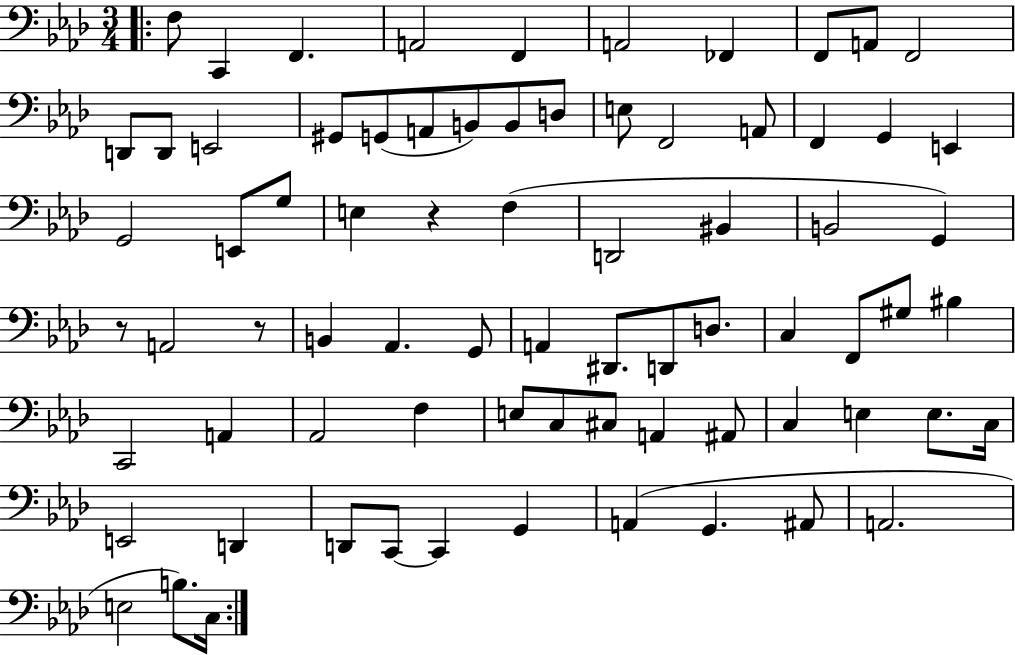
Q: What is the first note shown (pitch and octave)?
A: F3